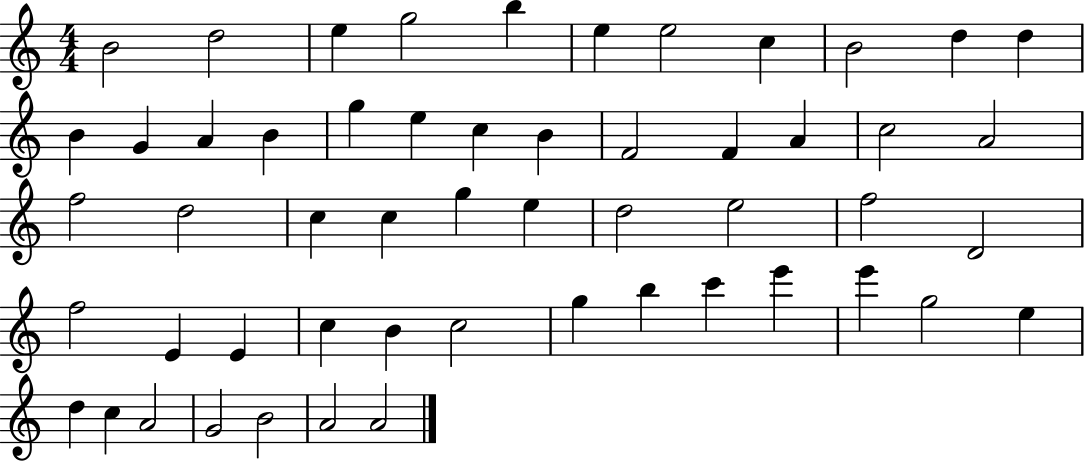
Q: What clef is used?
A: treble